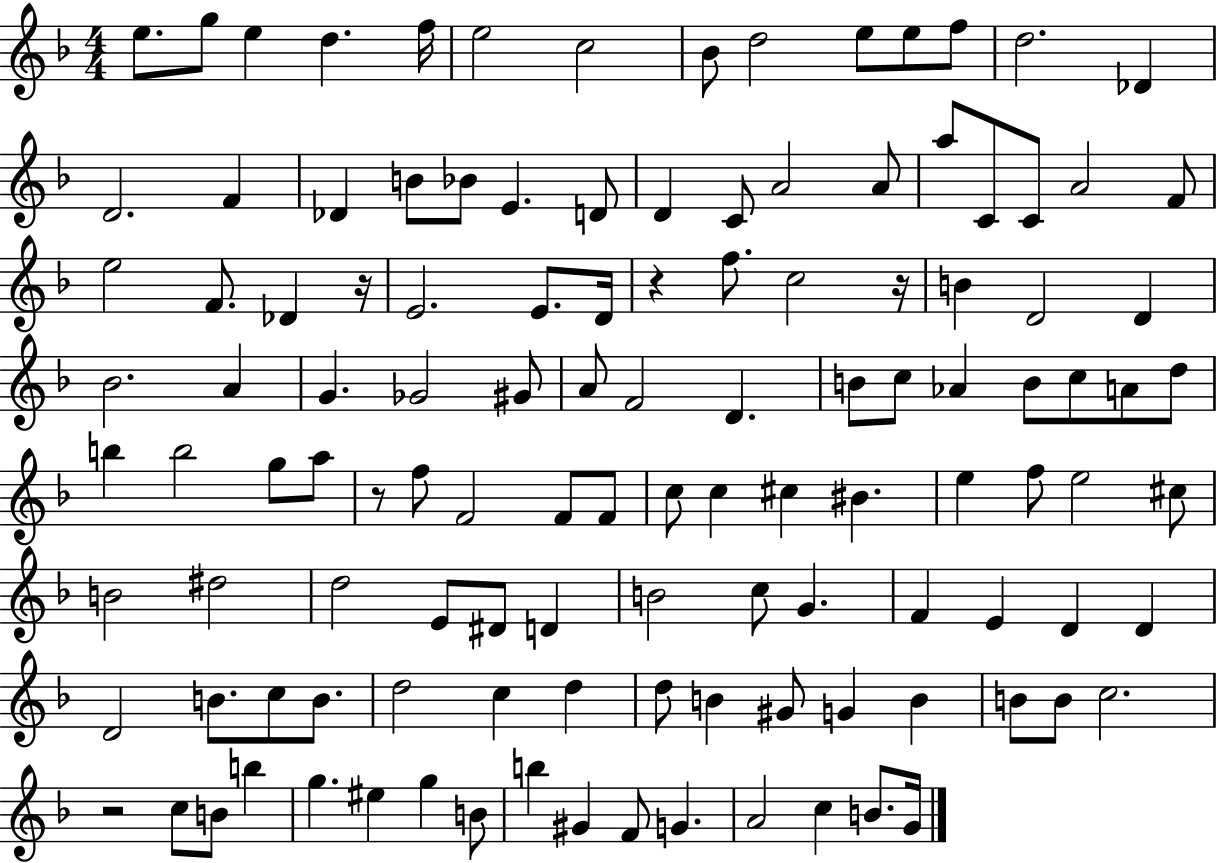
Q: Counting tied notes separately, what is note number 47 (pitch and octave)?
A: A4